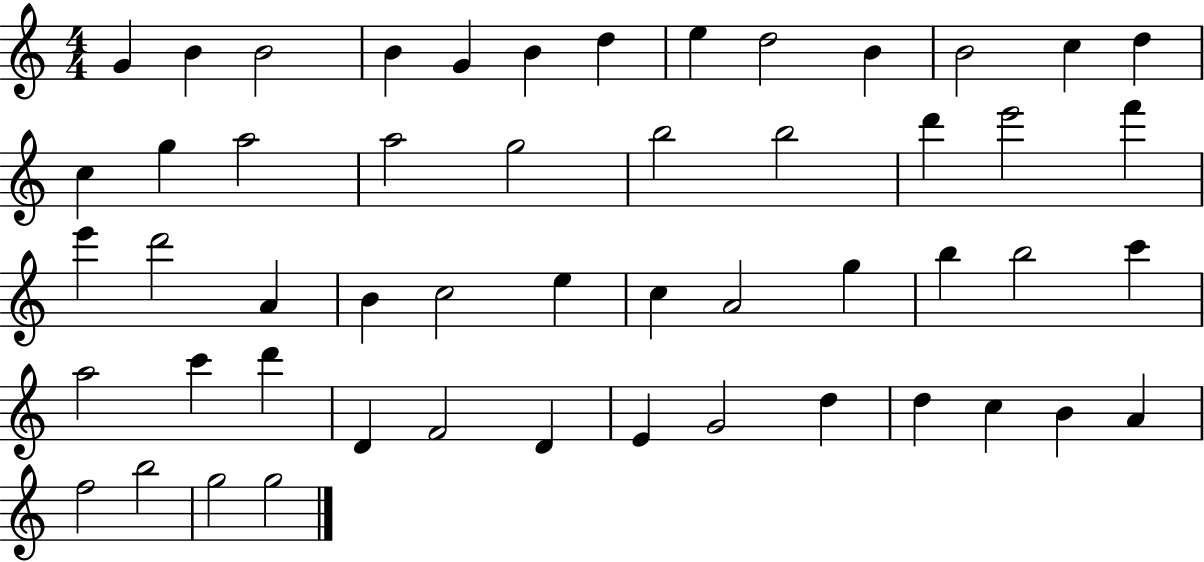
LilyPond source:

{
  \clef treble
  \numericTimeSignature
  \time 4/4
  \key c \major
  g'4 b'4 b'2 | b'4 g'4 b'4 d''4 | e''4 d''2 b'4 | b'2 c''4 d''4 | \break c''4 g''4 a''2 | a''2 g''2 | b''2 b''2 | d'''4 e'''2 f'''4 | \break e'''4 d'''2 a'4 | b'4 c''2 e''4 | c''4 a'2 g''4 | b''4 b''2 c'''4 | \break a''2 c'''4 d'''4 | d'4 f'2 d'4 | e'4 g'2 d''4 | d''4 c''4 b'4 a'4 | \break f''2 b''2 | g''2 g''2 | \bar "|."
}